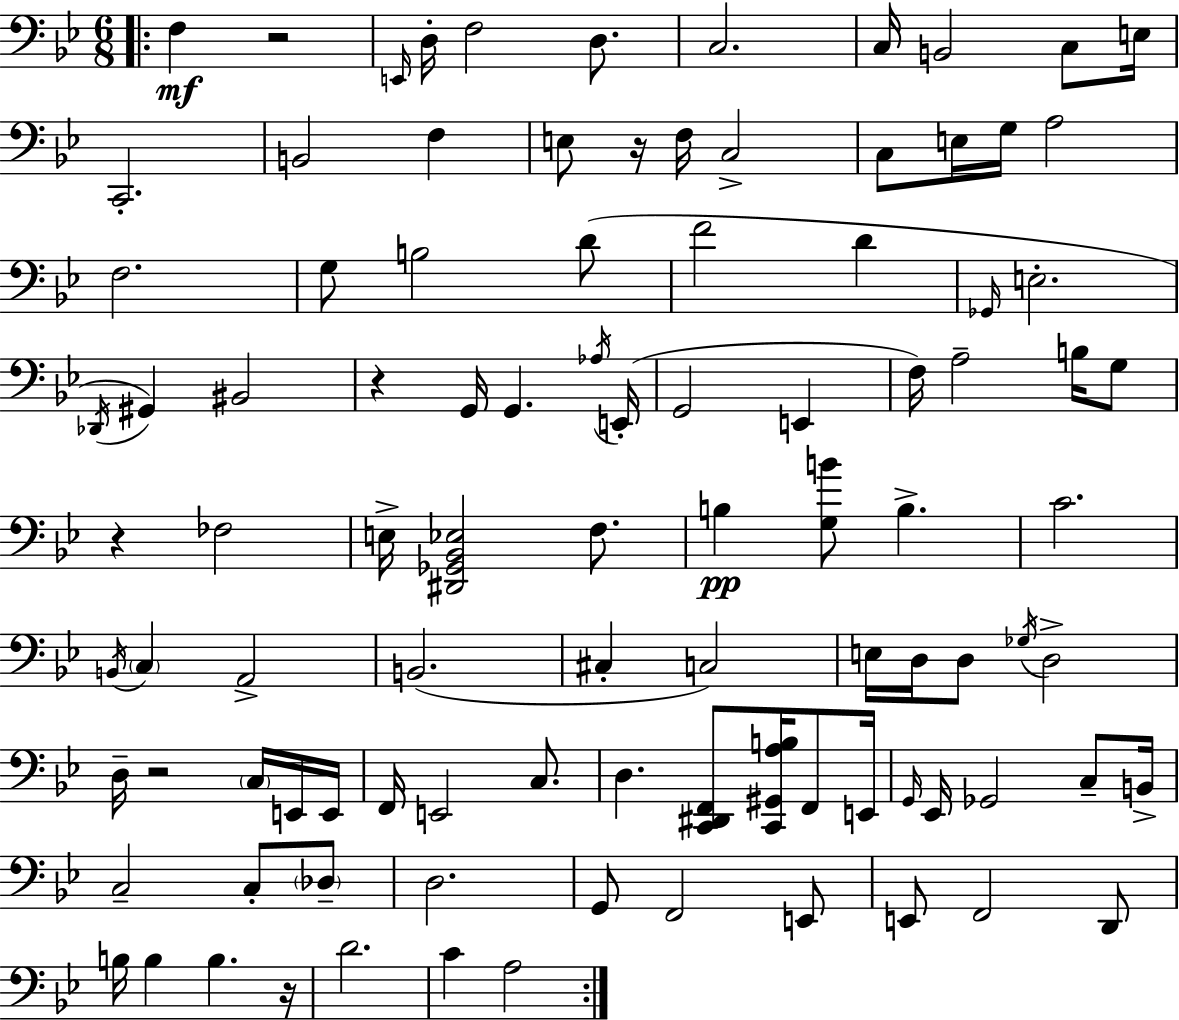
{
  \clef bass
  \numericTimeSignature
  \time 6/8
  \key g \minor
  \repeat volta 2 { \bar ".|:" f4\mf r2 | \grace { e,16 } d16-. f2 d8. | c2. | c16 b,2 c8 e16 | \break c,2.-. | b,2 f4 | e8 r16 f16 c2-> | c8 e16 g16 a2 | \break f2. | g8 b2 d'8( | f'2 d'4 | \grace { ges,16 } e2.-. | \break \acciaccatura { des,16 }) gis,4 bis,2 | r4 g,16 g,4. \acciaccatura { aes16 } e,16-.( | g,2 e,4 | f16) a2-- b16 g8 | \break r4 fes2 | e16-> <dis, ges, bes, ees>2 f8. | b4\pp <g b'>8 b4.-> | c'2. | \break \acciaccatura { b,16 } \parenthesize c4 a,2-> | b,2.( | cis4-. c2) | e16 d16 d8 \acciaccatura { ges16 } d2-> | \break d16-- r2 \parenthesize c16 e,16 e,16 | f,16 e,2 c8. | d4. <c, dis, f,>8 <c, gis, a b>16 f,8 e,16 | \grace { g,16 } ees,16 ges,2 c8-- b,16-> | \break c2-- c8-. \parenthesize des8-- | d2. | g,8 f,2 e,8 | e,8 f,2 d,8 | \break b16 b4 b4. r16 | d'2. | c'4 a2 | }
}